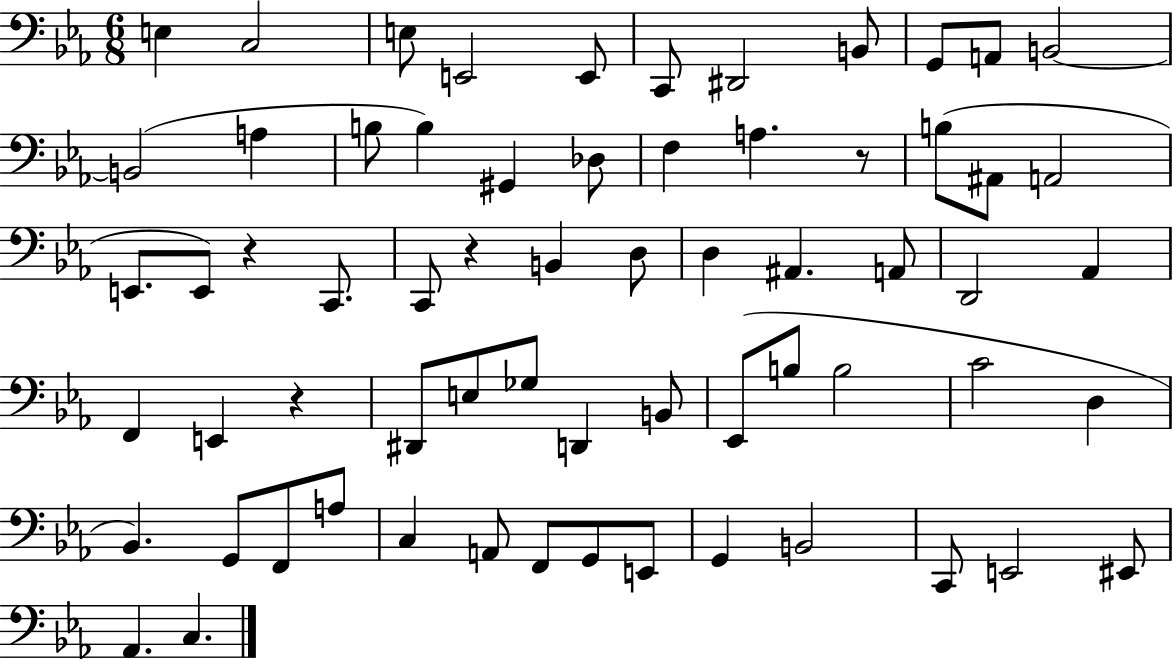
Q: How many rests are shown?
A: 4